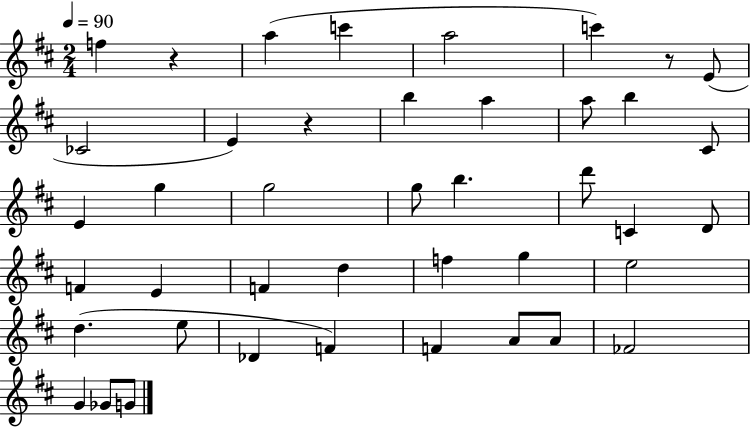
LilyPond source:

{
  \clef treble
  \numericTimeSignature
  \time 2/4
  \key d \major
  \tempo 4 = 90
  f''4 r4 | a''4( c'''4 | a''2 | c'''4) r8 e'8( | \break ces'2 | e'4) r4 | b''4 a''4 | a''8 b''4 cis'8 | \break e'4 g''4 | g''2 | g''8 b''4. | d'''8 c'4 d'8 | \break f'4 e'4 | f'4 d''4 | f''4 g''4 | e''2 | \break d''4.( e''8 | des'4 f'4) | f'4 a'8 a'8 | fes'2 | \break g'4 ges'8 g'8 | \bar "|."
}